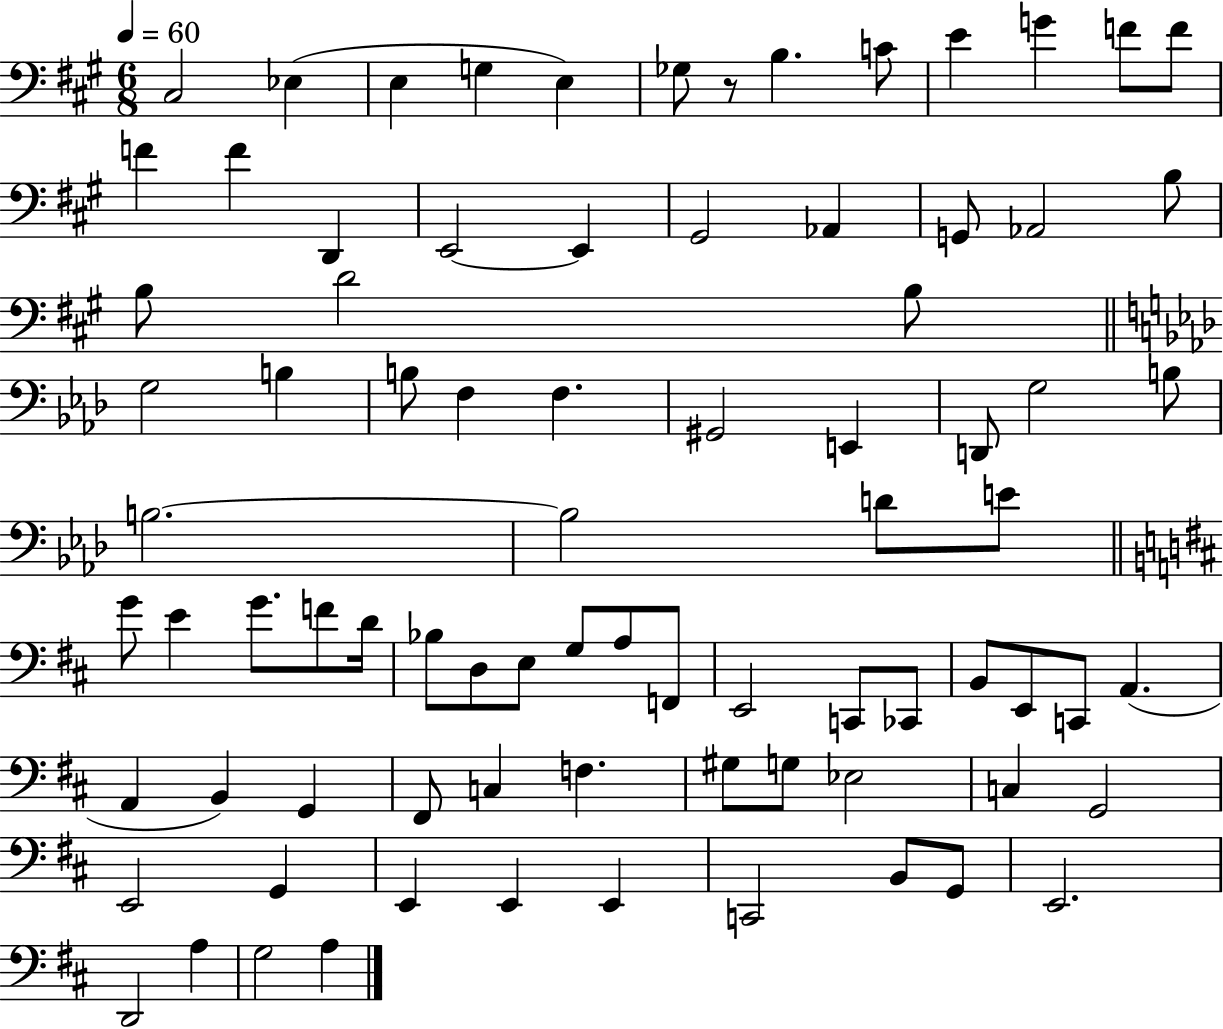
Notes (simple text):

C#3/h Eb3/q E3/q G3/q E3/q Gb3/e R/e B3/q. C4/e E4/q G4/q F4/e F4/e F4/q F4/q D2/q E2/h E2/q G#2/h Ab2/q G2/e Ab2/h B3/e B3/e D4/h B3/e G3/h B3/q B3/e F3/q F3/q. G#2/h E2/q D2/e G3/h B3/e B3/h. B3/h D4/e E4/e G4/e E4/q G4/e. F4/e D4/s Bb3/e D3/e E3/e G3/e A3/e F2/e E2/h C2/e Cb2/e B2/e E2/e C2/e A2/q. A2/q B2/q G2/q F#2/e C3/q F3/q. G#3/e G3/e Eb3/h C3/q G2/h E2/h G2/q E2/q E2/q E2/q C2/h B2/e G2/e E2/h. D2/h A3/q G3/h A3/q